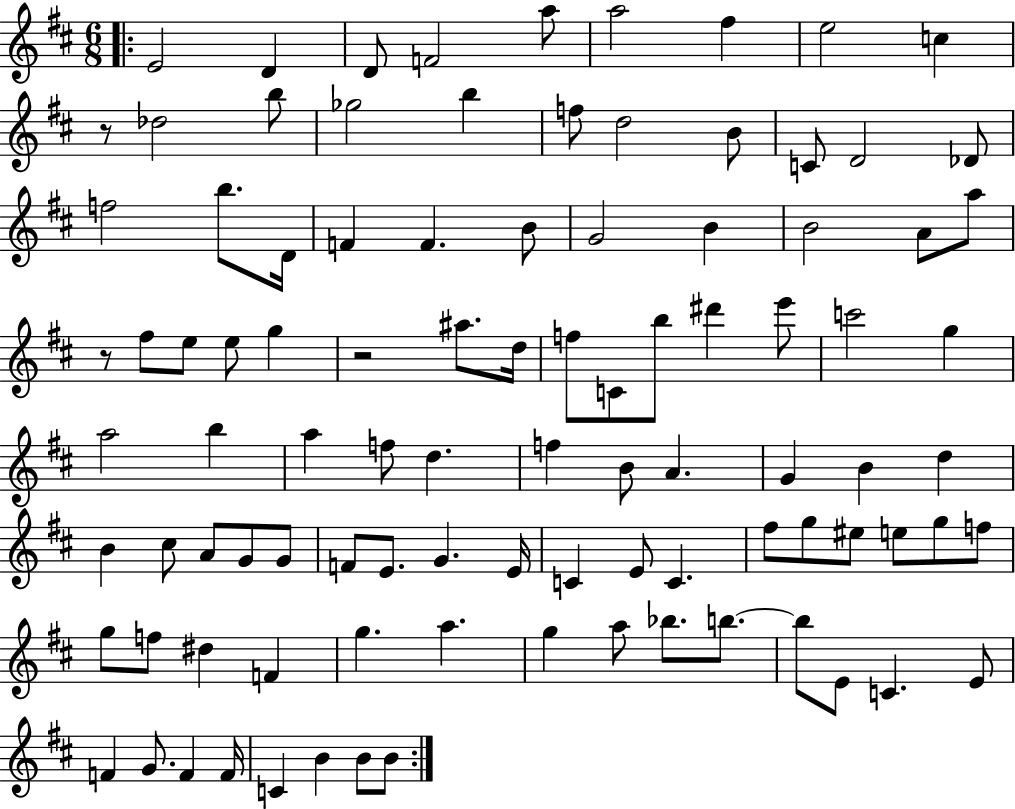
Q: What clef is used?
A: treble